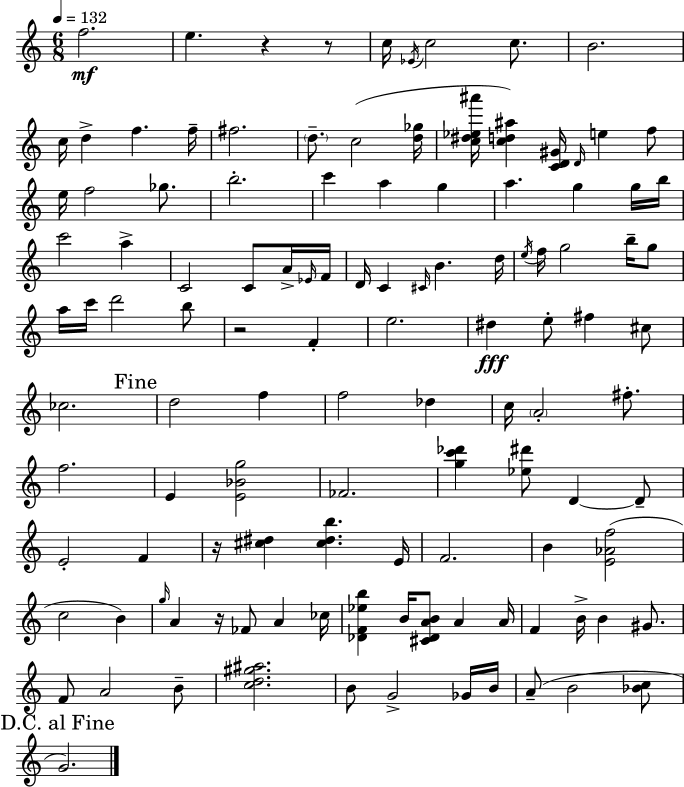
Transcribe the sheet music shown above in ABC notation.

X:1
T:
M:6/8
L:1/8
Q:1/4=132
K:C
!mf!f6 | e3 z2 z | c/2 {/_E/2} c4 c3/2 | B6 |
c/2 !accent!d2 f3 !tenuto!f/2 | ^f6 | !tenuto!d3/2 (c4 [d_g]/2 | [c^d_e^a']/2 [c=d^a]2) [C=D^G]/2 {=D/2} =e2 f |
e/2 f4 _g3/2 | .b6 | c'2 a2 g2 | a3 g2 g/2 b/2 |
c'4 !accent!a2 | C4 C !accent!A/2 {_E/2} F/2 | D/2 C2 {^C/2} B3 d/2 | {/e/2} f/2 g4 !tenuto!b/2 g |
a/2 c'/2 d'4 b | z4 .F2 | e6 | !fff!^d2 .e ^f2 ^c |
_c6 "^Fine"| d4 f2 | f4 _d2 | c/2 .A4 .^f3/2 |
f6 | E2 [E_Bg]4 | _F6 | [gc'_d']2 [_e^d'] =D2- !tenuto!=D |
.E4 F2 | z/2 [^c^d]2 [^c^db]3 E/2 | F6 | B2 ([E_Af]4 |
c4 B2) | {g/2} A2 z/2 _F A2 _c/2 | [_DF_eb]2 B/2 [^C_DAB] A2 A/2 | F2 !accent!B/2 B2 ^G3/2 |
F A4 !tenuto!B | [cd^g^a]6 | B !accent!G4 _G/2 B/2 | (!tenuto!A B4 [_Bc] |
G6) "^D.C. al Fine"|]